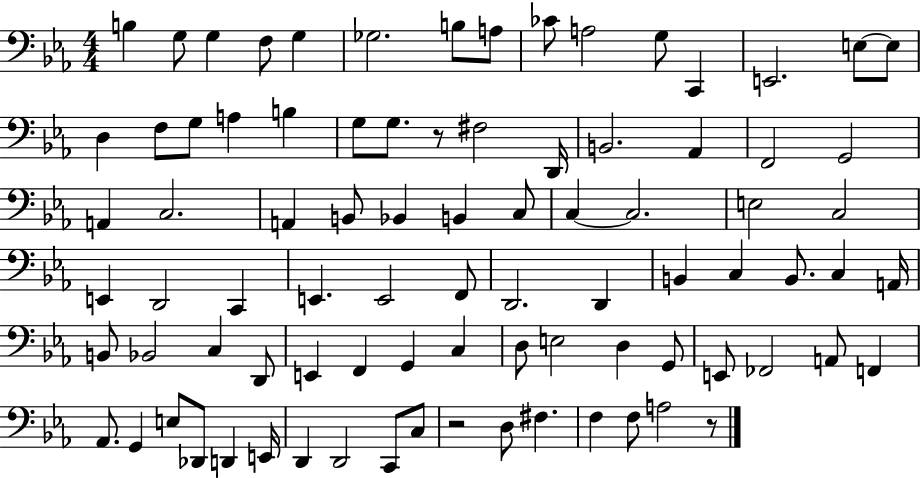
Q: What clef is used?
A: bass